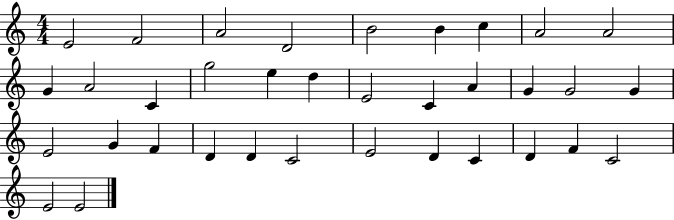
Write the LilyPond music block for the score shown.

{
  \clef treble
  \numericTimeSignature
  \time 4/4
  \key c \major
  e'2 f'2 | a'2 d'2 | b'2 b'4 c''4 | a'2 a'2 | \break g'4 a'2 c'4 | g''2 e''4 d''4 | e'2 c'4 a'4 | g'4 g'2 g'4 | \break e'2 g'4 f'4 | d'4 d'4 c'2 | e'2 d'4 c'4 | d'4 f'4 c'2 | \break e'2 e'2 | \bar "|."
}